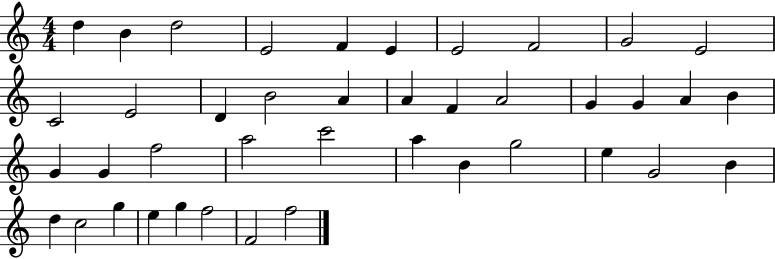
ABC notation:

X:1
T:
M:4/4
L:1/8
K:C
d2 B2 d4 | E4 F2 E2 | E4 F4 | G4 E4 |
C4 E4 | D2 B4 A2 | A2 F2 A4 | G2 G2 A2 B2 |
G2 G2 f4 | a4 c'4 | a2 B2 g4 | e2 G4 B2 |
d2 c4 g2 | e2 g2 f4 | F4 f4 |]